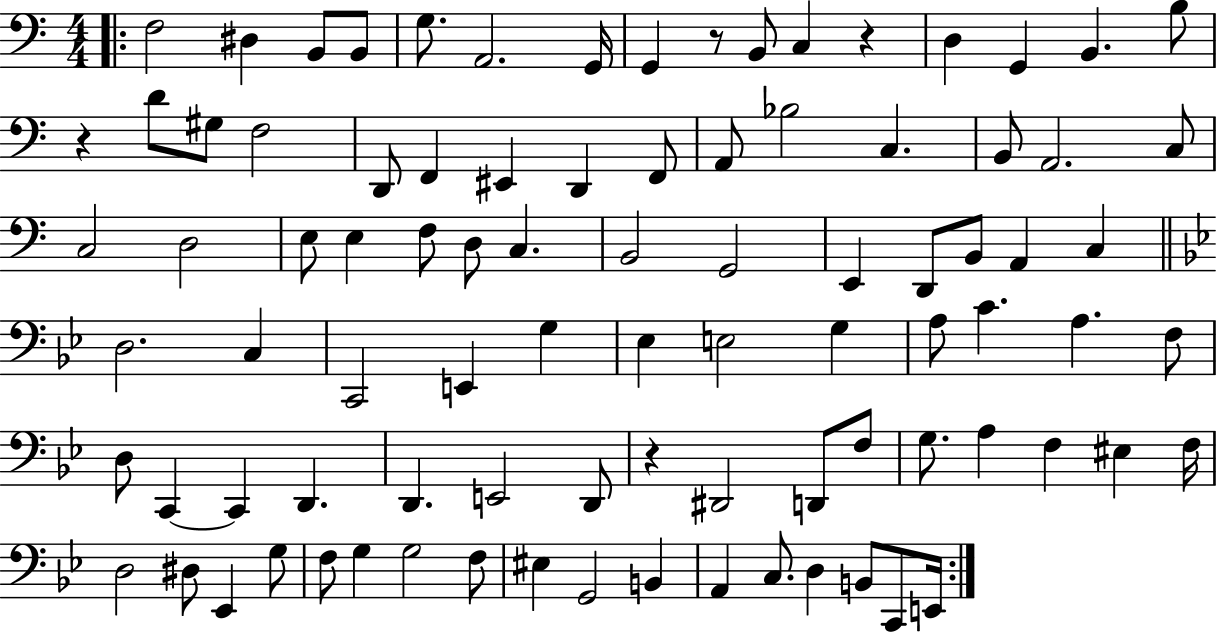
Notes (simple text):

F3/h D#3/q B2/e B2/e G3/e. A2/h. G2/s G2/q R/e B2/e C3/q R/q D3/q G2/q B2/q. B3/e R/q D4/e G#3/e F3/h D2/e F2/q E#2/q D2/q F2/e A2/e Bb3/h C3/q. B2/e A2/h. C3/e C3/h D3/h E3/e E3/q F3/e D3/e C3/q. B2/h G2/h E2/q D2/e B2/e A2/q C3/q D3/h. C3/q C2/h E2/q G3/q Eb3/q E3/h G3/q A3/e C4/q. A3/q. F3/e D3/e C2/q C2/q D2/q. D2/q. E2/h D2/e R/q D#2/h D2/e F3/e G3/e. A3/q F3/q E#3/q F3/s D3/h D#3/e Eb2/q G3/e F3/e G3/q G3/h F3/e E#3/q G2/h B2/q A2/q C3/e. D3/q B2/e C2/e E2/s